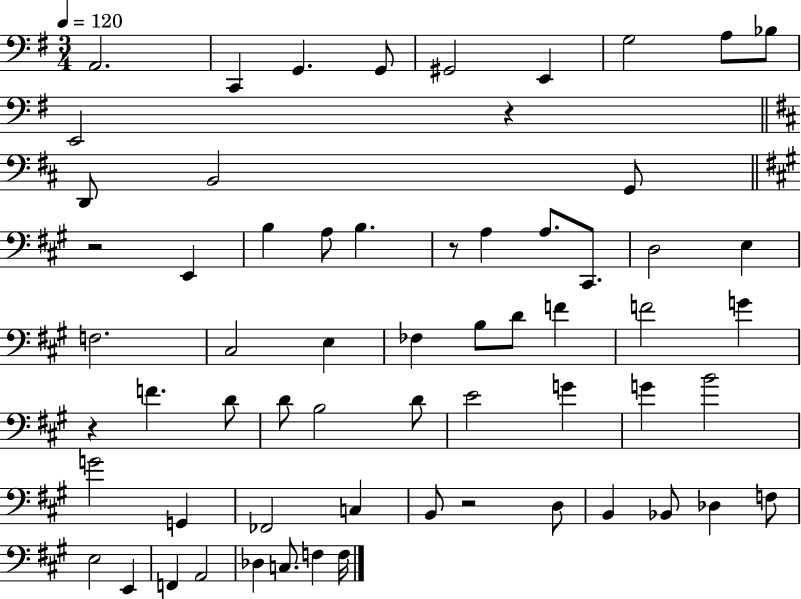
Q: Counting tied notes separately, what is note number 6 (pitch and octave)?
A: E2